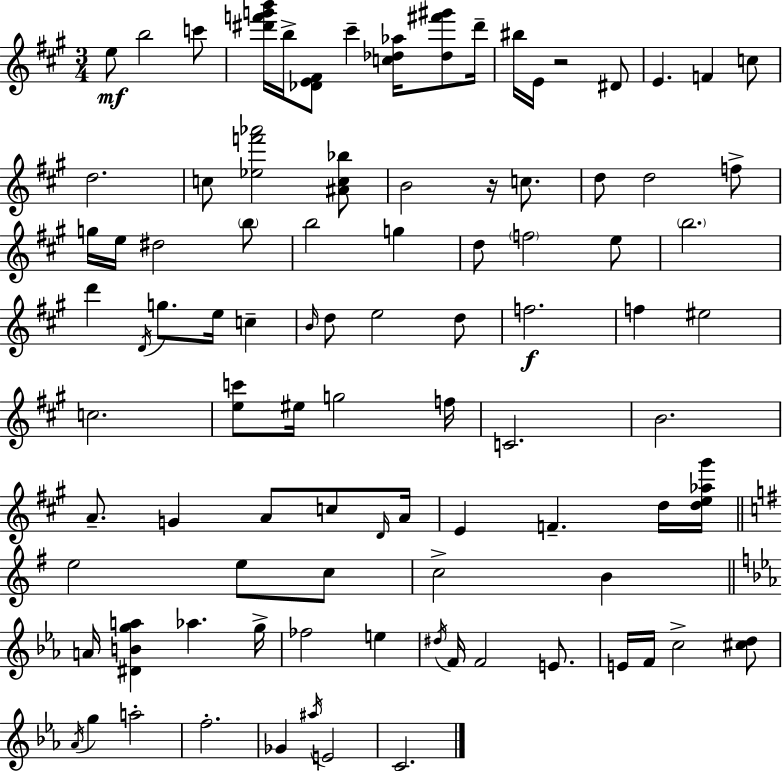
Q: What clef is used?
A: treble